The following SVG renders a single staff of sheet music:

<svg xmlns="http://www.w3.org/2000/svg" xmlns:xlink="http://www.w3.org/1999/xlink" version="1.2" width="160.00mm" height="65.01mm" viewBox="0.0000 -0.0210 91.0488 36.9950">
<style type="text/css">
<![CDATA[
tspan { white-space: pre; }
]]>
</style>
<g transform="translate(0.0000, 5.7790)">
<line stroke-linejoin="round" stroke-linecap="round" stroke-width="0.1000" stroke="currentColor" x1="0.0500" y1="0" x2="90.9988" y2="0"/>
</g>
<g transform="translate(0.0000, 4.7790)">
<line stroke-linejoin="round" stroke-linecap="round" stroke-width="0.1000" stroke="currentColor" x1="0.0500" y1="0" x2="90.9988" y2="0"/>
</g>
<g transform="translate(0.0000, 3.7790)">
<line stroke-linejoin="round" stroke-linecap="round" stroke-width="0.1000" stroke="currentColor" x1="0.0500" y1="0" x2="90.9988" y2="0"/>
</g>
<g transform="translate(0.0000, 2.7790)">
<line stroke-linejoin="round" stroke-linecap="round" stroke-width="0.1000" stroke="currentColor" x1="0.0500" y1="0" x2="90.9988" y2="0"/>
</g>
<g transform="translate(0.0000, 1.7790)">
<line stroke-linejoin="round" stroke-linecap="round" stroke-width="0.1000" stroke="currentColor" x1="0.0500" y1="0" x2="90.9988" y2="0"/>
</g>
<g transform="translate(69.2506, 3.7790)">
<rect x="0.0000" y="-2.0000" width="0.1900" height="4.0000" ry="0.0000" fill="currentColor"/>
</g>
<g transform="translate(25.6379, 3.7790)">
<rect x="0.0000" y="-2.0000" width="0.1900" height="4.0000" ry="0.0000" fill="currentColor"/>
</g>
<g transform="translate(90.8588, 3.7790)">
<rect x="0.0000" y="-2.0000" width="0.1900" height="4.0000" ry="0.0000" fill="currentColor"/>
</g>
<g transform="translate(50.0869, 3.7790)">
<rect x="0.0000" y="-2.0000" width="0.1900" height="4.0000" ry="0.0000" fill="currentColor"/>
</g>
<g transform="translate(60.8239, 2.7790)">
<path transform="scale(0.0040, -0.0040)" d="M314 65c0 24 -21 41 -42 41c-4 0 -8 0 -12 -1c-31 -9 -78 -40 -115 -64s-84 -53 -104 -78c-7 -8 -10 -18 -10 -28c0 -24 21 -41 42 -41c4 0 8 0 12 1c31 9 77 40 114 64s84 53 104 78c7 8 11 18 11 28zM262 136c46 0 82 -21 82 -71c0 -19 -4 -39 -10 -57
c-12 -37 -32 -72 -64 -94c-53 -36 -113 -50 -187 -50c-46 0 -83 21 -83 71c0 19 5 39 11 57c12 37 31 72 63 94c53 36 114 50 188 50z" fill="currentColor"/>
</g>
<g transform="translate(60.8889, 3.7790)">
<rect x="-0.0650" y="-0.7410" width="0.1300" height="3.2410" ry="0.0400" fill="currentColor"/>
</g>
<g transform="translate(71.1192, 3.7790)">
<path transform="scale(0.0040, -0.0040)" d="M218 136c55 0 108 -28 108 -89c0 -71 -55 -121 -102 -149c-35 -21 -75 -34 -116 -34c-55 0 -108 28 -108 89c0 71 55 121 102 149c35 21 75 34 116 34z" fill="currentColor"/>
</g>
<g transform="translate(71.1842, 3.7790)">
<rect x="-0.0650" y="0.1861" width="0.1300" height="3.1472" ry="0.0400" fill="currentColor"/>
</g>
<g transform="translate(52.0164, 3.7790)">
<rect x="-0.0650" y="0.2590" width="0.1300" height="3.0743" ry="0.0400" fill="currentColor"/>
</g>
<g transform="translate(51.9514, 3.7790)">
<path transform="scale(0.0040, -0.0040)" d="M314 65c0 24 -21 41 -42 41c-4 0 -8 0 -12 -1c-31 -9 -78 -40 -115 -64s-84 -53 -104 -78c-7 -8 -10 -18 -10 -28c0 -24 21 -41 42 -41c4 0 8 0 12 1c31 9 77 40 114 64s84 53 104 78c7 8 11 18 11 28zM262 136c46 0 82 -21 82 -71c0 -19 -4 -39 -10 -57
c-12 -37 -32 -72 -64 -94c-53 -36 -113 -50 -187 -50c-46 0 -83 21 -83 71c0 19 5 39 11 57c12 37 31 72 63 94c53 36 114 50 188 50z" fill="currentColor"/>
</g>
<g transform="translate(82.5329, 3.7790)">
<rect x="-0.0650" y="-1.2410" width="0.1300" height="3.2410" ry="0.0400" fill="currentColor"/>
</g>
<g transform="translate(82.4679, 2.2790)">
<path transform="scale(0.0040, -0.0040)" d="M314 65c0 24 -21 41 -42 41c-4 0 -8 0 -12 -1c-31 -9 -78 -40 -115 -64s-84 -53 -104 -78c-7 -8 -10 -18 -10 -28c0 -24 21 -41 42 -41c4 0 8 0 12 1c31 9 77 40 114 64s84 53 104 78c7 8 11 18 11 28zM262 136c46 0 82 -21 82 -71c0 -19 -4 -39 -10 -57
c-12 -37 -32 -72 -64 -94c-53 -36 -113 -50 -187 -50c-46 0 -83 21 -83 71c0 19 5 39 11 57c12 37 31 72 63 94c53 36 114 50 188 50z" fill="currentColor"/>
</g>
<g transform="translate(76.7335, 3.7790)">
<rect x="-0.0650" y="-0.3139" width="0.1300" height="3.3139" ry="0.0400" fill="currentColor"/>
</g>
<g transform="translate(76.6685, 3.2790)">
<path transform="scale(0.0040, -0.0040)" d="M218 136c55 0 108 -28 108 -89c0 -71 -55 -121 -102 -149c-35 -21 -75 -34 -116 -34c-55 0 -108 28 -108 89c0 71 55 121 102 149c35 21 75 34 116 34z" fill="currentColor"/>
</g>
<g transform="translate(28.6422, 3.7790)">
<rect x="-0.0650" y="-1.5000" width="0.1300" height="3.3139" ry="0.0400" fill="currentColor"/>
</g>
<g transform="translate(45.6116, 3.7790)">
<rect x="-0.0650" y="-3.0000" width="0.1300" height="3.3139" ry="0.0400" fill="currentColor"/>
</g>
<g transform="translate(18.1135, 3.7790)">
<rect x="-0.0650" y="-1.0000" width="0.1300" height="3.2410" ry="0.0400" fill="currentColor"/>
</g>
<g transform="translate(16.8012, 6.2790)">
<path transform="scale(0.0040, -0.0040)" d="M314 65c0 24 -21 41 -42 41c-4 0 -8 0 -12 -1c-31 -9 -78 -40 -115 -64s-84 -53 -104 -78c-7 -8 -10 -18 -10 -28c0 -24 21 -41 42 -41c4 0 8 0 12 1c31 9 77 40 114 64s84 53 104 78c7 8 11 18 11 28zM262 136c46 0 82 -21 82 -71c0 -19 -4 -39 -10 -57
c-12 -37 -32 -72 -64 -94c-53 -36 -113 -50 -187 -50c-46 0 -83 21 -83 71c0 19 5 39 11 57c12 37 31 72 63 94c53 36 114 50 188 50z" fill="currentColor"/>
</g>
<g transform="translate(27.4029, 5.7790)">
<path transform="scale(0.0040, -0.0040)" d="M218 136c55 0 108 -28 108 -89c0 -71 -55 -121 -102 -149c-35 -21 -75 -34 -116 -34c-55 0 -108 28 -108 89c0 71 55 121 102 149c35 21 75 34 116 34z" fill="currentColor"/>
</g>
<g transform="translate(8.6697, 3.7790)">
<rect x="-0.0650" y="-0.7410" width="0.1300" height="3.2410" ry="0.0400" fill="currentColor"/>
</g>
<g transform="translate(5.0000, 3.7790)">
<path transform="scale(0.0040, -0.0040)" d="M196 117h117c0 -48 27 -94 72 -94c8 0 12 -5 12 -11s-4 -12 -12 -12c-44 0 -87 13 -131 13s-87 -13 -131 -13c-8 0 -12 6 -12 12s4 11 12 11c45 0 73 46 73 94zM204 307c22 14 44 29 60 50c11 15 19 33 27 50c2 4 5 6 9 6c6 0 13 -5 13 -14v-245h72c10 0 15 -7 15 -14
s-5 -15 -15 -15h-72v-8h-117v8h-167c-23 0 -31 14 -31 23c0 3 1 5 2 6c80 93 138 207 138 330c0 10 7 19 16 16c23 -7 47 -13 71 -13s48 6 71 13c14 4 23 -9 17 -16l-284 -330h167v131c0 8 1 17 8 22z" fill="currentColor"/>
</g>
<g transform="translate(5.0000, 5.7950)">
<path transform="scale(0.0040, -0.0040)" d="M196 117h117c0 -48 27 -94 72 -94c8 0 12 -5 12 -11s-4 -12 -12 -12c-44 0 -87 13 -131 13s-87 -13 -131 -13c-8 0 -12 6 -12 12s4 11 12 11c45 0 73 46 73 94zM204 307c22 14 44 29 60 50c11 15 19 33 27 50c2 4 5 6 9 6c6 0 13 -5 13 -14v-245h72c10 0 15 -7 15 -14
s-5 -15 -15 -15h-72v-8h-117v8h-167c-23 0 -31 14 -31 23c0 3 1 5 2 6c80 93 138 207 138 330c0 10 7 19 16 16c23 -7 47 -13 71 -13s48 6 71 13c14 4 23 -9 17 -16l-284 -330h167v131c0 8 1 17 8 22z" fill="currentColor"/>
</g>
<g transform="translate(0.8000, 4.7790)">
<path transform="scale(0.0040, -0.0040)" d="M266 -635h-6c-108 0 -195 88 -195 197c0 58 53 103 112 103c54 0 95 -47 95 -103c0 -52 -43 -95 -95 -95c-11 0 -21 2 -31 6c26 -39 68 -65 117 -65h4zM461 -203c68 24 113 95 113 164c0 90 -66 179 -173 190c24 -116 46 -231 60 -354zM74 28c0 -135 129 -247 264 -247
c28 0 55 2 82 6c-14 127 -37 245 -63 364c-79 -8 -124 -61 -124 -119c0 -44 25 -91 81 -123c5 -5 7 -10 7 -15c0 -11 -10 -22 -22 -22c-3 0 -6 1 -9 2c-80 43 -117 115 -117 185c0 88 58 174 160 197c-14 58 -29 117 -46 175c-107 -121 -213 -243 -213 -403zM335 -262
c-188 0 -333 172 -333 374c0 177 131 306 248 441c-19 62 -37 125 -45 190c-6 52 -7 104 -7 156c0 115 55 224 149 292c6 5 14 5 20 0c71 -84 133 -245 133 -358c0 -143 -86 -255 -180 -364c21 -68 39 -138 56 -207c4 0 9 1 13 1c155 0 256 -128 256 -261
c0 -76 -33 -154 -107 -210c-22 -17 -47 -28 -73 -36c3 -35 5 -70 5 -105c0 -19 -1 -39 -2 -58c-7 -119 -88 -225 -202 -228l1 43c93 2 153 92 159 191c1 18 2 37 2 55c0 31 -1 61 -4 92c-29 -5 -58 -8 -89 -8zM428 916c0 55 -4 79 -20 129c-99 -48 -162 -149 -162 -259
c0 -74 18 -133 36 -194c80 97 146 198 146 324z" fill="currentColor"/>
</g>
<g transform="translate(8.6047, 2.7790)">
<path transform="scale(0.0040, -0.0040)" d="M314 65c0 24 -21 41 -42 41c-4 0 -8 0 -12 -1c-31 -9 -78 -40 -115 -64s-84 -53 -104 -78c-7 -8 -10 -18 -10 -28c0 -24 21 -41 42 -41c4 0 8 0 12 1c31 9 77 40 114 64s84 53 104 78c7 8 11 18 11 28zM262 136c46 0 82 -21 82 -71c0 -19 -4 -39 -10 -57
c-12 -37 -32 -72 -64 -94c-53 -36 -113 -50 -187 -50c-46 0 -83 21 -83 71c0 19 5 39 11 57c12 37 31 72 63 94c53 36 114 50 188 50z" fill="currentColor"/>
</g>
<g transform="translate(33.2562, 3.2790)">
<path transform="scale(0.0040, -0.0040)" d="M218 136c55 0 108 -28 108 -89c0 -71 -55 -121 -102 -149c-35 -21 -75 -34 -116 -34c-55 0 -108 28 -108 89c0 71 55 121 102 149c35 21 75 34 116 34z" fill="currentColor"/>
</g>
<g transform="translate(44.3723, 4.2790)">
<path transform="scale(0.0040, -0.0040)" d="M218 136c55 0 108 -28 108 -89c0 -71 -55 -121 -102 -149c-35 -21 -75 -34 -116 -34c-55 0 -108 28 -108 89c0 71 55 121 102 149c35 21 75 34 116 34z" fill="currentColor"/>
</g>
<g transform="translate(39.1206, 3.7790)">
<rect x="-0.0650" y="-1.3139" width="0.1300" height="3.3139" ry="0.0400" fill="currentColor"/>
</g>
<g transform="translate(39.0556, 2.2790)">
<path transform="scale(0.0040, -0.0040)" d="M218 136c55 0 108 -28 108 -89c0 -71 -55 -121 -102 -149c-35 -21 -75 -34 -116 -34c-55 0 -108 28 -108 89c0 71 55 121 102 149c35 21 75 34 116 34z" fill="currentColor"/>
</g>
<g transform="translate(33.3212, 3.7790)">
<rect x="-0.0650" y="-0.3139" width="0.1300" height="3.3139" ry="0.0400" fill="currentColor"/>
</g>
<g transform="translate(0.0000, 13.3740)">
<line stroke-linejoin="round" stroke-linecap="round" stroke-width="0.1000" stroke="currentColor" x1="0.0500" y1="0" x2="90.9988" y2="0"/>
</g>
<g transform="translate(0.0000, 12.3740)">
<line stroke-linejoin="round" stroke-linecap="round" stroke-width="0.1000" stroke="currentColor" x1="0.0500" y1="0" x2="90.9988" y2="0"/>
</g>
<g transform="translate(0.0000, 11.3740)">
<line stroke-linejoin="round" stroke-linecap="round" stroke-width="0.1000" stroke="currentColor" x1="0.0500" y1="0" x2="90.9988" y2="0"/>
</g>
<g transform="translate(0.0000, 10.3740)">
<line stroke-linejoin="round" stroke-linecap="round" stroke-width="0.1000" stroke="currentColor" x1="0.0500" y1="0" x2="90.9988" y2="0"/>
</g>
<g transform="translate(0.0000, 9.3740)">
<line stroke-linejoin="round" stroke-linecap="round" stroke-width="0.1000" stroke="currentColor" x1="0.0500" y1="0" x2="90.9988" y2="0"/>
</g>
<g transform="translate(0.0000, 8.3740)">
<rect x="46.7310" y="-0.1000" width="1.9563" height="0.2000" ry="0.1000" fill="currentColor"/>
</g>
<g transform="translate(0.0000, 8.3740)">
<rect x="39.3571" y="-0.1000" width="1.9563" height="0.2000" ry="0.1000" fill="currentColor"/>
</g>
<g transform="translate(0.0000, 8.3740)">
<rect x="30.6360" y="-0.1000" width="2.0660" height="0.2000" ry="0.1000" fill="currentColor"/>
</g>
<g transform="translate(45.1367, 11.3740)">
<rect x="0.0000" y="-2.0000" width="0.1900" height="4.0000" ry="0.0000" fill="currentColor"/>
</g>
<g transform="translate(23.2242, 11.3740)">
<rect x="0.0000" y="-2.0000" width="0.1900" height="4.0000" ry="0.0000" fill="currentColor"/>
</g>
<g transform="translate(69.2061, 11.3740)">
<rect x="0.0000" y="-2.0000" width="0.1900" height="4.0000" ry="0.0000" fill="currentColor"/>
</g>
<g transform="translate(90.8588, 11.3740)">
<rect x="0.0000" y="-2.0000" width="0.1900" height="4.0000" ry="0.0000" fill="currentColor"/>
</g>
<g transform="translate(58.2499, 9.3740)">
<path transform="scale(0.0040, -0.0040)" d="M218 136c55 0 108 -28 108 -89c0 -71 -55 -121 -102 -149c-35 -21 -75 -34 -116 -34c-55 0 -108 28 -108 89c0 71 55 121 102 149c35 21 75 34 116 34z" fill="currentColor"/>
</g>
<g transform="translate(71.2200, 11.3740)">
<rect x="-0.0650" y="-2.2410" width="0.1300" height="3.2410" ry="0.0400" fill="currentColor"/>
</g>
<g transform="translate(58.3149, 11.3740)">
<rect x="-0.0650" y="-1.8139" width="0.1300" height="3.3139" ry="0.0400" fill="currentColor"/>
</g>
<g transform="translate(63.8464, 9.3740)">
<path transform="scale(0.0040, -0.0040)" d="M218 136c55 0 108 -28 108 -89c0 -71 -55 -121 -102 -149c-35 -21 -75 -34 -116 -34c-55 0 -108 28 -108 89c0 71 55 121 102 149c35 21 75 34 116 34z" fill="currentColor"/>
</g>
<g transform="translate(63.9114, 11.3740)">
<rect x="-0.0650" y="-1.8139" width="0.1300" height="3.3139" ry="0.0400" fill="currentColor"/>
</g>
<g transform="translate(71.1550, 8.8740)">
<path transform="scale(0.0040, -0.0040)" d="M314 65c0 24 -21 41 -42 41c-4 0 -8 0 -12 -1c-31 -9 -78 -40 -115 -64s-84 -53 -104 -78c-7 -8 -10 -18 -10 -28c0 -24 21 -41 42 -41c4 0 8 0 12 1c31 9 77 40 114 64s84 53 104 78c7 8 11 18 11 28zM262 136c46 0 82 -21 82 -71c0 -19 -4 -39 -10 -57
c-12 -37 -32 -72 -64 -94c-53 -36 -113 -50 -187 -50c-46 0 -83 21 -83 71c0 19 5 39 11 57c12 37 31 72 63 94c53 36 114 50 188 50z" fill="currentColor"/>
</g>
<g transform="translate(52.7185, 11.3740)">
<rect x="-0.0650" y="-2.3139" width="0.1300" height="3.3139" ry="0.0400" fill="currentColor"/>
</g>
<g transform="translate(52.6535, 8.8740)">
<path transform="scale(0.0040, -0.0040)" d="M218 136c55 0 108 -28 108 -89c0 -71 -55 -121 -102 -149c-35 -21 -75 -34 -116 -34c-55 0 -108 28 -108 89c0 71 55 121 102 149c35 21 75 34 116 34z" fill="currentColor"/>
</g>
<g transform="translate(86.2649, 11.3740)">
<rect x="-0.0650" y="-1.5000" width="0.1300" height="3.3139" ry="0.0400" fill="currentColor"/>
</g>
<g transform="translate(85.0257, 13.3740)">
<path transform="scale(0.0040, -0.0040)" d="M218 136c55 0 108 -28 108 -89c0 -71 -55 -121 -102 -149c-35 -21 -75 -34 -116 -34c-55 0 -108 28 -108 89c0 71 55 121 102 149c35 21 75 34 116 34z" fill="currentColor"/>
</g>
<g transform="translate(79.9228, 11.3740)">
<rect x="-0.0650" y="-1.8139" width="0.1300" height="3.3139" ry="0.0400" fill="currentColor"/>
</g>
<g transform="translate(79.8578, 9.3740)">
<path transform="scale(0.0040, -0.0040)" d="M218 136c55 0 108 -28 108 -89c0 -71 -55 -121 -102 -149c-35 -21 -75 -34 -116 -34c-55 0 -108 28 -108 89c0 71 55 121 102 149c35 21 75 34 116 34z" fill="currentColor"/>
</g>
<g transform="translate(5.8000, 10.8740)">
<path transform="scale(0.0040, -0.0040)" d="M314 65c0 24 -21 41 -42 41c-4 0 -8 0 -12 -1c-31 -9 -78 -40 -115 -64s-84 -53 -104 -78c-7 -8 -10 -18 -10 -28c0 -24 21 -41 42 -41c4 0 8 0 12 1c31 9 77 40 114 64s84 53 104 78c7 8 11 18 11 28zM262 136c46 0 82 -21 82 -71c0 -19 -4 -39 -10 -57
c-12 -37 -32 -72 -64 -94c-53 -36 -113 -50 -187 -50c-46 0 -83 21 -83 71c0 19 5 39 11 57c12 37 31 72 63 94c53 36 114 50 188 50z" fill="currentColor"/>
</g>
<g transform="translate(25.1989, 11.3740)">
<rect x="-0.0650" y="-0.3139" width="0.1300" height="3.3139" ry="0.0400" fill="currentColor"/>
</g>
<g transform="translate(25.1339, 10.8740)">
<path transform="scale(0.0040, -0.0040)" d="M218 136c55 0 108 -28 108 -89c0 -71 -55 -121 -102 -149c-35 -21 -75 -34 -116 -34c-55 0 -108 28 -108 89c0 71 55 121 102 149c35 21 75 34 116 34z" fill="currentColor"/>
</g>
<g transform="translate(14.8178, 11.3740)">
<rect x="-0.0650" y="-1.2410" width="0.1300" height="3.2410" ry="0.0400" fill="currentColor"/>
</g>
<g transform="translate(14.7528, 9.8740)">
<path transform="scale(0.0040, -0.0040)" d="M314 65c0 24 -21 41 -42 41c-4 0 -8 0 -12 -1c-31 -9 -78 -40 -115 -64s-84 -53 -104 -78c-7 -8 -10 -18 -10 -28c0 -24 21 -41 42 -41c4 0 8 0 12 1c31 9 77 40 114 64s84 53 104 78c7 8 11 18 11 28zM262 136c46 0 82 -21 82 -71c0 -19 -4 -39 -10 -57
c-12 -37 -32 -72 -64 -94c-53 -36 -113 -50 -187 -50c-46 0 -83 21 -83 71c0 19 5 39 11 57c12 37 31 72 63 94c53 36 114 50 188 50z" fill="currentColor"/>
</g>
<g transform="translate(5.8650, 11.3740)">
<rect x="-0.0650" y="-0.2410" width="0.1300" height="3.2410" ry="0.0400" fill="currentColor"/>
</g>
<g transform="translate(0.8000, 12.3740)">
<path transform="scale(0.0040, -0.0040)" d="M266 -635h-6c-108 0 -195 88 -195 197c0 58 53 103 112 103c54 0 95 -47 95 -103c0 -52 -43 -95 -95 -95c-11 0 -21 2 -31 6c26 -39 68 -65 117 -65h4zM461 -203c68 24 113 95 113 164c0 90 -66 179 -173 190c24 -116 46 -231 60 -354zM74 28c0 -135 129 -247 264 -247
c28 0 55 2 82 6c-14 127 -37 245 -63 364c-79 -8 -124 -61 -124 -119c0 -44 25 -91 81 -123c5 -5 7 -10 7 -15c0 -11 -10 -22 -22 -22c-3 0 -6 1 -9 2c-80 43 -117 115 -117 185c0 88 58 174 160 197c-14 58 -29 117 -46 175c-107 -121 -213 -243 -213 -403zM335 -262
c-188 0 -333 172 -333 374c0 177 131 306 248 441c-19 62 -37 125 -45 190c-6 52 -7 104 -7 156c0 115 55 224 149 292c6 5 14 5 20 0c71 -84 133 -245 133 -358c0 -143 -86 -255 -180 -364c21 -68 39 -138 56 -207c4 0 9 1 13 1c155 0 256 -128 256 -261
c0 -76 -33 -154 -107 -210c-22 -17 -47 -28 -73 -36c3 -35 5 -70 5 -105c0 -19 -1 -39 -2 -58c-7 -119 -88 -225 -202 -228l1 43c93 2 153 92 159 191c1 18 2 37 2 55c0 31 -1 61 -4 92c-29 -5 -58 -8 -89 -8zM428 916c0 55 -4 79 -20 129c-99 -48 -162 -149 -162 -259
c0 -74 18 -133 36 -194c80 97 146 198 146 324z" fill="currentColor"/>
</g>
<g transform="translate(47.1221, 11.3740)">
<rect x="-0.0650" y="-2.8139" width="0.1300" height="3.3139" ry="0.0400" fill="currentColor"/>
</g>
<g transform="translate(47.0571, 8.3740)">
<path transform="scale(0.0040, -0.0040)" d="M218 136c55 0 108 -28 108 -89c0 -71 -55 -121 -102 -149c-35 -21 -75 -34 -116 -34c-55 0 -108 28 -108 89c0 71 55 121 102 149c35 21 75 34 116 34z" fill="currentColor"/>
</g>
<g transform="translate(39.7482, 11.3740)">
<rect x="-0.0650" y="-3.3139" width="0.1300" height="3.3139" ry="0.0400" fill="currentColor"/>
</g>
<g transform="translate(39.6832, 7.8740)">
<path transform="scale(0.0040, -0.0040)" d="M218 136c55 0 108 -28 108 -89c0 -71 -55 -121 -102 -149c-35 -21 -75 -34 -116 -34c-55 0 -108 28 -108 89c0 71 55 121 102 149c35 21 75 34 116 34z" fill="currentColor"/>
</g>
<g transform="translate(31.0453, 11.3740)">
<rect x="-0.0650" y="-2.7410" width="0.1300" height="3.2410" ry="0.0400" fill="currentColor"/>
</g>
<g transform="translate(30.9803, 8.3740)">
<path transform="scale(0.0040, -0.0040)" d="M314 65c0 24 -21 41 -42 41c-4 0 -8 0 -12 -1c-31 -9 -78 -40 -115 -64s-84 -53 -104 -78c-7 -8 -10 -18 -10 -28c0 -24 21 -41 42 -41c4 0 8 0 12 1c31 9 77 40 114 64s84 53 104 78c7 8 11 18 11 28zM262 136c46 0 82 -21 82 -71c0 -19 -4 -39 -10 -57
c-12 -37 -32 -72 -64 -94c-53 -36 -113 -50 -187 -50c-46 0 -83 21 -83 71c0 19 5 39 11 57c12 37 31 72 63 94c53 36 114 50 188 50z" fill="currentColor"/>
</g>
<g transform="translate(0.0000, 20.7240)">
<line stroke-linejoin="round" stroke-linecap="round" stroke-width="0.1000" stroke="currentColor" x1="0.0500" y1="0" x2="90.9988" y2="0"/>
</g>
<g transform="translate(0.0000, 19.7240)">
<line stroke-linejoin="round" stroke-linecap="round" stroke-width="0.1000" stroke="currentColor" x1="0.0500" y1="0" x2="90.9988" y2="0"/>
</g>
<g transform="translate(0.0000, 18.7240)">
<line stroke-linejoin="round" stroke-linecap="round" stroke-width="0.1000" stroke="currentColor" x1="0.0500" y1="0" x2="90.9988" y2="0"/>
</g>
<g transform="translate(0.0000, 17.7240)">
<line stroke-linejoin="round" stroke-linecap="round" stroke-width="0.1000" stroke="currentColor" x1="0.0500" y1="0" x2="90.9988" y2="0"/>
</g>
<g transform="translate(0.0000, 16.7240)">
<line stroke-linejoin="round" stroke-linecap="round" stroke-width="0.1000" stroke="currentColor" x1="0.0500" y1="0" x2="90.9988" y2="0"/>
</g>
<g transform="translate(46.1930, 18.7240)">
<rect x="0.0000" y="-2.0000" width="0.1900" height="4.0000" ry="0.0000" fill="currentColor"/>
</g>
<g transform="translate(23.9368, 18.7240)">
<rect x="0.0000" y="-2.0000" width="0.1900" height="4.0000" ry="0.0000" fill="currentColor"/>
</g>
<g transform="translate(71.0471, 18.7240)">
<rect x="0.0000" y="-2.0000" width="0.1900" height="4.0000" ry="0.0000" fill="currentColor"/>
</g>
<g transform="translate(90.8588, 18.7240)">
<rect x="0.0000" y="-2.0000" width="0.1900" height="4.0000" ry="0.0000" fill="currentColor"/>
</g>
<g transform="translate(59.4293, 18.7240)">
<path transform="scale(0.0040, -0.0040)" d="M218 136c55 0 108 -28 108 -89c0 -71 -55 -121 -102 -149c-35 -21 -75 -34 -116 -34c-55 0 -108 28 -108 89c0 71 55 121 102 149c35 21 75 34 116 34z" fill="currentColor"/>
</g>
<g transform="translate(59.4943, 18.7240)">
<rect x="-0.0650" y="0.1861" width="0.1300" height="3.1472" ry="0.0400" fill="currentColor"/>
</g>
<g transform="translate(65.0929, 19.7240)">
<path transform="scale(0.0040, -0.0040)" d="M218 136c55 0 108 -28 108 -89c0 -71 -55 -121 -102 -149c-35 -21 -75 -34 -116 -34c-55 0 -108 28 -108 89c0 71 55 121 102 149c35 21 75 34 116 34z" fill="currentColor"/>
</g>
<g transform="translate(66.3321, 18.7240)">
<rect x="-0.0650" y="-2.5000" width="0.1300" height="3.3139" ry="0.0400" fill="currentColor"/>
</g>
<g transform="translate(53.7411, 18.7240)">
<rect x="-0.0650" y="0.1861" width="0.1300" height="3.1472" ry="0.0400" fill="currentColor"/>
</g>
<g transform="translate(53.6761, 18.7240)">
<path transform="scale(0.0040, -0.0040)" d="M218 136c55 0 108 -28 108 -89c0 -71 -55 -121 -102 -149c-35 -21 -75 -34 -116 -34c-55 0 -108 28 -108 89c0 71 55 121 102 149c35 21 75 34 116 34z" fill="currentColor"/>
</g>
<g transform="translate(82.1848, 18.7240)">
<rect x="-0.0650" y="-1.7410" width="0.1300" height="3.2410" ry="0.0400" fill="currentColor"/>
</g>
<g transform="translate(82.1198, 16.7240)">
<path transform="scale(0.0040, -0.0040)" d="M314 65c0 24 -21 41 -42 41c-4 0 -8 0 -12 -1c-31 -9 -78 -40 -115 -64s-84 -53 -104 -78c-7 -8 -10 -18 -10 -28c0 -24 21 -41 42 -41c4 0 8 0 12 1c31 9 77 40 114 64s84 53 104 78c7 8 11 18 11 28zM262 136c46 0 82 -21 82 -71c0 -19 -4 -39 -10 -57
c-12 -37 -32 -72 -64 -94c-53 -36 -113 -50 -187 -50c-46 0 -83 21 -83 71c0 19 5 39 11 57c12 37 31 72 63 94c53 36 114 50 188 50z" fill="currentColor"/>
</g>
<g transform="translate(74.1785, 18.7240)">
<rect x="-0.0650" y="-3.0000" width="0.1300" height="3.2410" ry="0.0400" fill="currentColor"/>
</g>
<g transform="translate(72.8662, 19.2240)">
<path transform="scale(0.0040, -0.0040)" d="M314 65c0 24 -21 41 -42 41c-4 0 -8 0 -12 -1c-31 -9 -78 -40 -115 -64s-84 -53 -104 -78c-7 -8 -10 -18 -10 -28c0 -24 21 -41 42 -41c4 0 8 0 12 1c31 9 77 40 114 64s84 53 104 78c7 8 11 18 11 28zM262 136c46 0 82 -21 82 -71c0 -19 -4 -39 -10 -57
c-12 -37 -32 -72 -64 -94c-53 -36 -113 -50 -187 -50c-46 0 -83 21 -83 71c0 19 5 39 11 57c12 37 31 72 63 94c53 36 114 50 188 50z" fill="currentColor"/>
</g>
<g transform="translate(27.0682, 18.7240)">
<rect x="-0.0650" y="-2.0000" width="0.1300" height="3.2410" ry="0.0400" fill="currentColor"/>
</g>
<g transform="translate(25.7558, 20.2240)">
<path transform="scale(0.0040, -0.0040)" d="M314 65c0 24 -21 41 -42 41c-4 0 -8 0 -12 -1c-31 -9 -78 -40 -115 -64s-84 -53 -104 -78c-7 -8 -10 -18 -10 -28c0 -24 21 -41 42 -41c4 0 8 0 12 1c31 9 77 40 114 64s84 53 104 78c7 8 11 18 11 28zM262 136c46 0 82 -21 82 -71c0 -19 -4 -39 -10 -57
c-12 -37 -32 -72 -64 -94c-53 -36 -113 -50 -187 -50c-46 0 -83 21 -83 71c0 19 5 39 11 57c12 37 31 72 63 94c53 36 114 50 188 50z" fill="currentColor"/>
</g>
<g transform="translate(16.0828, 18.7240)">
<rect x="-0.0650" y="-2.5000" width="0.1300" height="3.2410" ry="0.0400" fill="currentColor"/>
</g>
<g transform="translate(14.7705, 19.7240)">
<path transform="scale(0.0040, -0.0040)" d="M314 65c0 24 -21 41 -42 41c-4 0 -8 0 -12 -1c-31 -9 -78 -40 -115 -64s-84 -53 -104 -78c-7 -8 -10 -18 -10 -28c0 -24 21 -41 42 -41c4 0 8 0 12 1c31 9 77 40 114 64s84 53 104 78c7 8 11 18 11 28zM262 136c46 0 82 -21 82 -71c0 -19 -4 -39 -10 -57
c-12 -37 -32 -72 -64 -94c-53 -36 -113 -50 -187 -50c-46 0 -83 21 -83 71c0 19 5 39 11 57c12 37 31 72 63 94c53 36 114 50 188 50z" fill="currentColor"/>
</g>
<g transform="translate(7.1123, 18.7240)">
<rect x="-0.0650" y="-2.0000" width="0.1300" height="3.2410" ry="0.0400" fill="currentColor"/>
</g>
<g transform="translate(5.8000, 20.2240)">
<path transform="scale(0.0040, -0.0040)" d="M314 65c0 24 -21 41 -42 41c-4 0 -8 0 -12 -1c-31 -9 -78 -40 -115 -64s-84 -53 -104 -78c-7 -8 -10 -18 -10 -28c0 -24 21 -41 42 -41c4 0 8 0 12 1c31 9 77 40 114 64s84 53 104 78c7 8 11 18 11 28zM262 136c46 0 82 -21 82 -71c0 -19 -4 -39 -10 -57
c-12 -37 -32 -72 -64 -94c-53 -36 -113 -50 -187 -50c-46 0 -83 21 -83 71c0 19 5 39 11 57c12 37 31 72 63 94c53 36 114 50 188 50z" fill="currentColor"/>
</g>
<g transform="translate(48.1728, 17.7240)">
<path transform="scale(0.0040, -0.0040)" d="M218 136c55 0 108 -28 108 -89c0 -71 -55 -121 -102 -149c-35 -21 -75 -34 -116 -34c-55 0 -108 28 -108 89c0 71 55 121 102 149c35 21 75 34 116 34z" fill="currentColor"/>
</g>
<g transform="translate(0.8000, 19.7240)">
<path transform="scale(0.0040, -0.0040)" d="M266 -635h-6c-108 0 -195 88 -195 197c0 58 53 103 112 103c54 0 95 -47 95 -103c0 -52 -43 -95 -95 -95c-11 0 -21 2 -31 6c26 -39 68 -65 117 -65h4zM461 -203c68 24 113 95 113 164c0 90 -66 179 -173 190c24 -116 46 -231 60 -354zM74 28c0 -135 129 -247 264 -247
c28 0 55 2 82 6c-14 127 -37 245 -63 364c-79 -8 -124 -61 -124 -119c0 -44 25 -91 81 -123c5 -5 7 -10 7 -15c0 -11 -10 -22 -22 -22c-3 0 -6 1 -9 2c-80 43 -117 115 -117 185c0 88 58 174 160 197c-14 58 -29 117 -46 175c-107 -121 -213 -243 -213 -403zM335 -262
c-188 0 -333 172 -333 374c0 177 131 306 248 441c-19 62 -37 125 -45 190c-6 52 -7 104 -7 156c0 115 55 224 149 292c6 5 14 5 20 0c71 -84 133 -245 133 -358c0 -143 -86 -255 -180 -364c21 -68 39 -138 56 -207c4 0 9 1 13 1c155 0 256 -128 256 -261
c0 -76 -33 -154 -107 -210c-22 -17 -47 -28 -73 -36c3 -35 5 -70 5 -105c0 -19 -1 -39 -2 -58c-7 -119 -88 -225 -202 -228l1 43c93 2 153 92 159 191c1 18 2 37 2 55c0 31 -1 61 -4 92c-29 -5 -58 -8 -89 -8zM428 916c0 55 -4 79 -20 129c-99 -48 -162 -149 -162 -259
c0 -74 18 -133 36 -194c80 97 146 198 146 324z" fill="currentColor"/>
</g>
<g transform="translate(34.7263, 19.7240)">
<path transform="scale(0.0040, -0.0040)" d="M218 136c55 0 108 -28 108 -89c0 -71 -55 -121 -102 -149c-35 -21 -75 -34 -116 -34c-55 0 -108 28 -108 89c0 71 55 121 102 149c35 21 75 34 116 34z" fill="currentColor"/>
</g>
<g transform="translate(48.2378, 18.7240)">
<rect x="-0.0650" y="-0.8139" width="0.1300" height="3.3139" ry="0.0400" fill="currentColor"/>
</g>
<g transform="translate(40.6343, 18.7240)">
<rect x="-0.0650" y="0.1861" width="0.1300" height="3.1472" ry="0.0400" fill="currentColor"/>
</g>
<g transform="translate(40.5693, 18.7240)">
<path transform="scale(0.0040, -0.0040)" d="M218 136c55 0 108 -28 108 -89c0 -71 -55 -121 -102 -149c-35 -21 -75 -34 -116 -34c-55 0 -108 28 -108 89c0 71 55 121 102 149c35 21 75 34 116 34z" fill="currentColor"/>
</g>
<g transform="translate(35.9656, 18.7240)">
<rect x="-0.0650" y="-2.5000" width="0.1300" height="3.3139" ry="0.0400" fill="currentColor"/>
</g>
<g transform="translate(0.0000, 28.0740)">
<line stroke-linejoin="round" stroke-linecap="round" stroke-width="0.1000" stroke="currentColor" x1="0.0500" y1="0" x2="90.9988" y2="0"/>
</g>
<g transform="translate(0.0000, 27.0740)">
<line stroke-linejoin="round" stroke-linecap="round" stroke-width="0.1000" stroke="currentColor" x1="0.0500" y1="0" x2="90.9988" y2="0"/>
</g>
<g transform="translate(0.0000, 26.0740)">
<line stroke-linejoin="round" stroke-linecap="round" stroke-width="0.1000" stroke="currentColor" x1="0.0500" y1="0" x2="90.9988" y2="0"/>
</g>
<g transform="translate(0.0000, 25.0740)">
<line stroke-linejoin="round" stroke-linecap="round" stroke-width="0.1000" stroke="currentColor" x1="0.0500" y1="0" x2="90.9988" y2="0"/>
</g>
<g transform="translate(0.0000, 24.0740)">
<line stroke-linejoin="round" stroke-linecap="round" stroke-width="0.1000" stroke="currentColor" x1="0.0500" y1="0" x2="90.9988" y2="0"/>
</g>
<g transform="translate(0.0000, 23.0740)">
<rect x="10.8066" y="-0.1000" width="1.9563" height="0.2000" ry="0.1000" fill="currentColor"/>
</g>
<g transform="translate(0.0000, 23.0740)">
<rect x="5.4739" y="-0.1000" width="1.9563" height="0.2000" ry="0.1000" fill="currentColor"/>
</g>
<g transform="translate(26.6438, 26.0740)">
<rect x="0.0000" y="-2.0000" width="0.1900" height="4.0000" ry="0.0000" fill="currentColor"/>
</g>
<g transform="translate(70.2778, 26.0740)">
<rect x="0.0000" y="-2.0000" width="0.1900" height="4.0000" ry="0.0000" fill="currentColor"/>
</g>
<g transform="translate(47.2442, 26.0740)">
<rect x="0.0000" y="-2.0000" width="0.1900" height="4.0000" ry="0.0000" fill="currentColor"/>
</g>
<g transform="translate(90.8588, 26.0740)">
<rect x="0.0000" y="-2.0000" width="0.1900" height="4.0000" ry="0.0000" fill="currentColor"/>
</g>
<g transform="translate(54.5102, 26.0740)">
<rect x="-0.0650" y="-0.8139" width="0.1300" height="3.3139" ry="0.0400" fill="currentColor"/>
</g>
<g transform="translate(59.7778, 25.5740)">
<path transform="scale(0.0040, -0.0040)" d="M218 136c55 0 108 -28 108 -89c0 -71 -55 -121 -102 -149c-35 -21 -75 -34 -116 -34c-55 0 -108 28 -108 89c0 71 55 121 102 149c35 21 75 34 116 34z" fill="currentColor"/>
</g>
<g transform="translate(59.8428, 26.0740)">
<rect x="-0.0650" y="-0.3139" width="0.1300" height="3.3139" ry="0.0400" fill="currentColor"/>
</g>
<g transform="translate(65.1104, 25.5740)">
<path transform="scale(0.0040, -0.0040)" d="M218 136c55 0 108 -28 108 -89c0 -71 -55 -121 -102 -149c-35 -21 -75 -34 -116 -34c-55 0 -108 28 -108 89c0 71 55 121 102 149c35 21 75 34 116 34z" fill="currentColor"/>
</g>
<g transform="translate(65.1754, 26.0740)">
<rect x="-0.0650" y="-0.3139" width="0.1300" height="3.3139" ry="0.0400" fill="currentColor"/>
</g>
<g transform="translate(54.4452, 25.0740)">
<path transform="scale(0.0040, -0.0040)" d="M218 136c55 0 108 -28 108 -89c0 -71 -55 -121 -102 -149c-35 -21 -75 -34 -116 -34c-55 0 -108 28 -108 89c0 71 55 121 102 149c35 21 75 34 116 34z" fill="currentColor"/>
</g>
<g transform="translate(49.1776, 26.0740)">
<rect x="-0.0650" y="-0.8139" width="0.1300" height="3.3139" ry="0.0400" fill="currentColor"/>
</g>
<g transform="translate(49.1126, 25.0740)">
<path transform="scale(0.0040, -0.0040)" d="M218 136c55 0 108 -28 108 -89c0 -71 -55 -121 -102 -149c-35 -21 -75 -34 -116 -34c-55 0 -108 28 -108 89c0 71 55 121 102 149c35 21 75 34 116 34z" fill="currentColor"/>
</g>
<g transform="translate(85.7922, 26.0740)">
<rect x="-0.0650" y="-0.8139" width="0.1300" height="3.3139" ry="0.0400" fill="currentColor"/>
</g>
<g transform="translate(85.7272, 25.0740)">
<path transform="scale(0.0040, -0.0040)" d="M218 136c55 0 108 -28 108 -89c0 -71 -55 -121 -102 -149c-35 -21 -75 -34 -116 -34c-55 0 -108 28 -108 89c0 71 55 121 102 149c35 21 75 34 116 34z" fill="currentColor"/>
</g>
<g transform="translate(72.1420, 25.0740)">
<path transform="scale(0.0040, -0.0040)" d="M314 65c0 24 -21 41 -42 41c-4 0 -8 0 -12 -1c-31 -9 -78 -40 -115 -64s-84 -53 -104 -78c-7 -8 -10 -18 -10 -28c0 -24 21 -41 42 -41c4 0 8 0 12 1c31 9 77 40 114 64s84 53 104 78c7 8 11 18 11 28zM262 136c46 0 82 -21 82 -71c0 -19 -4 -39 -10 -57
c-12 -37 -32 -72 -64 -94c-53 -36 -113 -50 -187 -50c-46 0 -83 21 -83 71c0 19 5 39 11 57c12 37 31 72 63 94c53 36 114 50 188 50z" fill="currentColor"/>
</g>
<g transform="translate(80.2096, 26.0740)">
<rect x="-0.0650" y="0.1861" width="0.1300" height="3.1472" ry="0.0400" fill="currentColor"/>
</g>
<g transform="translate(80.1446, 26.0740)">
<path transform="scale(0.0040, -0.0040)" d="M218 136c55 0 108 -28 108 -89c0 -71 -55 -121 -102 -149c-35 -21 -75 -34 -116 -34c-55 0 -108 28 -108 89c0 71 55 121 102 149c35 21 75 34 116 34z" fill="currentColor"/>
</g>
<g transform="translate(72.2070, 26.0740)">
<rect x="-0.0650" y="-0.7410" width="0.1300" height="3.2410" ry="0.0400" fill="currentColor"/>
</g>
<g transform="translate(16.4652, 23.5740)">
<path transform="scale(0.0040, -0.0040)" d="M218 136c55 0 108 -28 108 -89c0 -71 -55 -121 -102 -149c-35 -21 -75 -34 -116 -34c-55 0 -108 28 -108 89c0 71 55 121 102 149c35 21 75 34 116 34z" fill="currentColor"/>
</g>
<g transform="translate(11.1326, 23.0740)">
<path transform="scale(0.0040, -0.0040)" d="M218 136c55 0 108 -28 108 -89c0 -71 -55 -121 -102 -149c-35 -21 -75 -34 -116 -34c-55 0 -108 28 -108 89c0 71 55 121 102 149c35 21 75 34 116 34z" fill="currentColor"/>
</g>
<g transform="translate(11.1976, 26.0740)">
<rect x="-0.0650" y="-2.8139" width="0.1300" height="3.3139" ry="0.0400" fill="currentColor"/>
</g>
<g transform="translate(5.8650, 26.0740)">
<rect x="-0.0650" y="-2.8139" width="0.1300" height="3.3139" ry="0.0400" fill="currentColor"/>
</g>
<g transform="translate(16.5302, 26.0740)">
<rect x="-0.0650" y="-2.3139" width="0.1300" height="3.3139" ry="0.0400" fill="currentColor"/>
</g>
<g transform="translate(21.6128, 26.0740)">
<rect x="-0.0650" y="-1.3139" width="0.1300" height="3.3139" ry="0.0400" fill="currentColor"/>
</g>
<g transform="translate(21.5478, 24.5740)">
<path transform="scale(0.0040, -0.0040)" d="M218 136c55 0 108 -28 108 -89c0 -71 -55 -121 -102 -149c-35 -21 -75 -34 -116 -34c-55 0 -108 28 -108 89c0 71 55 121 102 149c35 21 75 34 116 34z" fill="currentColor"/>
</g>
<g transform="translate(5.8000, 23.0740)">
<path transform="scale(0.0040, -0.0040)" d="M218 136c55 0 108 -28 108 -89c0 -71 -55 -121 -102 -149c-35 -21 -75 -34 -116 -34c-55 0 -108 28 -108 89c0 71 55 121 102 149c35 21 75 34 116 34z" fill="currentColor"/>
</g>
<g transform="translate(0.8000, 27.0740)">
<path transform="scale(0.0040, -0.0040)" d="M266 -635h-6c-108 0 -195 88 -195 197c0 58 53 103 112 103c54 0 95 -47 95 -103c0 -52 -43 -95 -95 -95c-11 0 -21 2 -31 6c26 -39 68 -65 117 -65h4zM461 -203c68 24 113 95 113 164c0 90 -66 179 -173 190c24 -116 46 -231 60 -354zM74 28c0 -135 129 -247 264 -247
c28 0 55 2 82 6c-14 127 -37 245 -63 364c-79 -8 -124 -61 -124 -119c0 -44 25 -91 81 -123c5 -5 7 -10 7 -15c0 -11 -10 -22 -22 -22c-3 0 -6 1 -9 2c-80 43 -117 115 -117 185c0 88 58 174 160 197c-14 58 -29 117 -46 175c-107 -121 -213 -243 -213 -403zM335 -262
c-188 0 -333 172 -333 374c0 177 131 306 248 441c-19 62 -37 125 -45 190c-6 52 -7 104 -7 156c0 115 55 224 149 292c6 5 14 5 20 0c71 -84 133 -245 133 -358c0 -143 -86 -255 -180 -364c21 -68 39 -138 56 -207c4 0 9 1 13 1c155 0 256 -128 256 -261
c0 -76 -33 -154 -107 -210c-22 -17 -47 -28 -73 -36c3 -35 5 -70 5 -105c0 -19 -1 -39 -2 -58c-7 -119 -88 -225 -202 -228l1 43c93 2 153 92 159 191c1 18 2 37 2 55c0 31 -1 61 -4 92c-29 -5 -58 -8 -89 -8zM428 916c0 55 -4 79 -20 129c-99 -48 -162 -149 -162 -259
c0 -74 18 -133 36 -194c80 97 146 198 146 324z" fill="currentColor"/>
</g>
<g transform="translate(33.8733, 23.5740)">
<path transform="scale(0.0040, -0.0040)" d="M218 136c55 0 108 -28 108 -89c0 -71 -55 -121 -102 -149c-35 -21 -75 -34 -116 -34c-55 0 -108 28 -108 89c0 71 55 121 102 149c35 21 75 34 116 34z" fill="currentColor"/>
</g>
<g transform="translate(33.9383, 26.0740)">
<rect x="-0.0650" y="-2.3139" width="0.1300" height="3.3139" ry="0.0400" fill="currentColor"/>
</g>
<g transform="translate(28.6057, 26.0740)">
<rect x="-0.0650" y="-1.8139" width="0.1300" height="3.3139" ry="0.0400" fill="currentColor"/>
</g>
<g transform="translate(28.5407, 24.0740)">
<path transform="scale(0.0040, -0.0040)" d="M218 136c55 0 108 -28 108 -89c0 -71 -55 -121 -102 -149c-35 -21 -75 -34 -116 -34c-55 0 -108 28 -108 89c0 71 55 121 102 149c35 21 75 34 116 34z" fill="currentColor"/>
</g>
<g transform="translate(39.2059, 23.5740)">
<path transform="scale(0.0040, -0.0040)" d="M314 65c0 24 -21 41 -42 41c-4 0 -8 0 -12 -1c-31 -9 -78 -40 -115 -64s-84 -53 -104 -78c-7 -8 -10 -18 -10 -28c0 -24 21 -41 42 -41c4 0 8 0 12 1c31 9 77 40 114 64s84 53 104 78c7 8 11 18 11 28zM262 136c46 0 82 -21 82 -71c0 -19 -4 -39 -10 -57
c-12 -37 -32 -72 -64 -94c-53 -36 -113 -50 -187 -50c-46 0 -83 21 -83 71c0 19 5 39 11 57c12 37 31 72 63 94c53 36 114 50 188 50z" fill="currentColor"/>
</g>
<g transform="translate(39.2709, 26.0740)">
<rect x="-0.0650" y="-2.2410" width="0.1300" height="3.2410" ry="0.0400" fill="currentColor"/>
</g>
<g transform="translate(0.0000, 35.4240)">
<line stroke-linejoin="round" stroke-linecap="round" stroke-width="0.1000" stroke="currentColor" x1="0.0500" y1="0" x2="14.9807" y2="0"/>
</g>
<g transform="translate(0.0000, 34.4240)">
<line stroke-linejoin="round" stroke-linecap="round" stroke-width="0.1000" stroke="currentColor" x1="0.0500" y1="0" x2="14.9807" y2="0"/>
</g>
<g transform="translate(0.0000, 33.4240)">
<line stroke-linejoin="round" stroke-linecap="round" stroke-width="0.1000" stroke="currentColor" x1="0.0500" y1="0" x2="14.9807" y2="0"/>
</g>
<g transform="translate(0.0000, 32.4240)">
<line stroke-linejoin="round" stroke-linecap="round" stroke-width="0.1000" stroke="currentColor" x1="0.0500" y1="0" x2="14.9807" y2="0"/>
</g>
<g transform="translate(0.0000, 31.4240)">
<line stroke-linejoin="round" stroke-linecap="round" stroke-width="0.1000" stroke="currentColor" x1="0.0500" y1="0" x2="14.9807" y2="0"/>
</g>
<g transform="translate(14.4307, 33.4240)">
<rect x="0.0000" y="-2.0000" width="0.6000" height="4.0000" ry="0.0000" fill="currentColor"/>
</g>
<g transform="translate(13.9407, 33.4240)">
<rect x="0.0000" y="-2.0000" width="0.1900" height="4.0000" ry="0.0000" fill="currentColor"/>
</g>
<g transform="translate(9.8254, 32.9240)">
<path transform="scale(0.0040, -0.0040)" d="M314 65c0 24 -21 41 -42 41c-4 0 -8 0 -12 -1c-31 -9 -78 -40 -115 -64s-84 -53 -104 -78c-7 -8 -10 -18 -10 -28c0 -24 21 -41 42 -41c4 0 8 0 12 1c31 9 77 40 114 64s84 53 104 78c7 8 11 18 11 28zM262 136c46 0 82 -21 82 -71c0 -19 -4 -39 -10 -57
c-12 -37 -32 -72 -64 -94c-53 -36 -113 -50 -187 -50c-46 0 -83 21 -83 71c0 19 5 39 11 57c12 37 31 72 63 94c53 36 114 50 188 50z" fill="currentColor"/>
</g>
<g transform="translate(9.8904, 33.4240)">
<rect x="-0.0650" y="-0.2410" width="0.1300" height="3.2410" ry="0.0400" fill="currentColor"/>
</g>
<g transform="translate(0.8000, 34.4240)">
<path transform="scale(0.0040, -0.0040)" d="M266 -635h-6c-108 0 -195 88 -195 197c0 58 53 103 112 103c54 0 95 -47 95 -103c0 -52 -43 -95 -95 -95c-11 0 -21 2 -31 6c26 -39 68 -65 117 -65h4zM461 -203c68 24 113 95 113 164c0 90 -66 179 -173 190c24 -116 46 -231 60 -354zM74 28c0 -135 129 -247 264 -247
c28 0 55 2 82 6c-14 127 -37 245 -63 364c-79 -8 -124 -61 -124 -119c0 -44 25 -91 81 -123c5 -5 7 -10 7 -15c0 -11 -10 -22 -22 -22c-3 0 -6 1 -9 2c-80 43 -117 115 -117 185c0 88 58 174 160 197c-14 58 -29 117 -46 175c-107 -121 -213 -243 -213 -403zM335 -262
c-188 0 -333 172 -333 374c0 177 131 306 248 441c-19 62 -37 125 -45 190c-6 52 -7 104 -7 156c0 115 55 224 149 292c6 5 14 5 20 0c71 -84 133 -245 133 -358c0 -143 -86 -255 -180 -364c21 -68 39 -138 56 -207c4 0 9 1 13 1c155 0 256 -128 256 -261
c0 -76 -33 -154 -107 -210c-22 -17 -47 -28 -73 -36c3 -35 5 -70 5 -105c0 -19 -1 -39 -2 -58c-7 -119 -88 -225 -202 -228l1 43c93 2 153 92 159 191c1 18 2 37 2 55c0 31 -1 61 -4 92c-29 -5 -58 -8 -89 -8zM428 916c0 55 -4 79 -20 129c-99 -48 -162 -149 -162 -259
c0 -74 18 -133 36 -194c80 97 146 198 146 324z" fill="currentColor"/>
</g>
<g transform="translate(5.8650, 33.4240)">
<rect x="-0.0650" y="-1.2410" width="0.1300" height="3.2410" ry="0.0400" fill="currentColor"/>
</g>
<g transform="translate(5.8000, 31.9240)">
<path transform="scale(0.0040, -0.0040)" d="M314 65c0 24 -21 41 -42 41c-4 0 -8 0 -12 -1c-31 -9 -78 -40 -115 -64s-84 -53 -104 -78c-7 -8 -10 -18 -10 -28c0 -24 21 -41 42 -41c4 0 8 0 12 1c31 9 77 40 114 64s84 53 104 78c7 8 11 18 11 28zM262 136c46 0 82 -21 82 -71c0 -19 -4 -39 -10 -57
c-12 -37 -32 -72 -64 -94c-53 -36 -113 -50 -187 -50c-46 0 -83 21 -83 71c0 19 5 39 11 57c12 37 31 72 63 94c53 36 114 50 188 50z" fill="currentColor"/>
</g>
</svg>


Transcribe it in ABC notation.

X:1
T:
M:4/4
L:1/8
K:C
d4 D4 | E2 c2 e2 A2 | B4 d4 | B2 c2 e4 |
c4 e4 | c2 a4 b2 | a2 g2 f2 f2 | g4 f2 E2 |
F4 G4 | F4 G2 B2 | d2 B2 B2 G2 | A4 f4 |
a2 a2 g2 e2 | f2 g2 g4 | d2 d2 c2 c2 | d4 B2 d2 |
e4 c4 |]